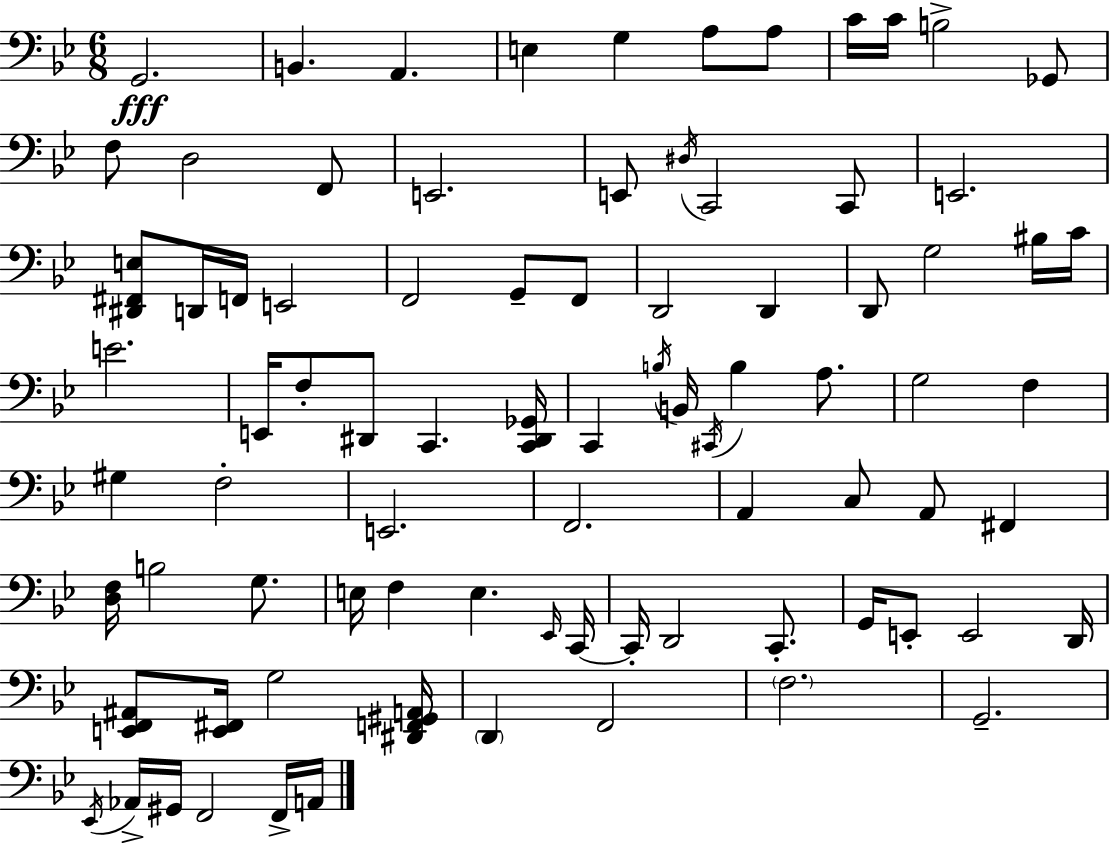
{
  \clef bass
  \numericTimeSignature
  \time 6/8
  \key g \minor
  g,2.\fff | b,4. a,4. | e4 g4 a8 a8 | c'16 c'16 b2-> ges,8 | \break f8 d2 f,8 | e,2. | e,8 \acciaccatura { dis16 } c,2 c,8 | e,2. | \break <dis, fis, e>8 d,16 f,16 e,2 | f,2 g,8-- f,8 | d,2 d,4 | d,8 g2 bis16 c'16 | \break e'2. | e,16 f8-. dis,8 c,4. <c, dis, ges,>16 | c,4 \acciaccatura { b16 } b,16 \acciaccatura { cis,16 } b4 a8. | g2 f4 | \break gis4 f2-. | e,2. | f,2. | a,4 c8 a,8 fis,4 | \break <d f>16 b2 g8. | e16 f4 e4. \grace { ees,16 } c,16~ | c,16-. d,2 c,8.-. | g,16 e,8-. e,2 d,16 | \break <e, f, ais,>8 <e, fis,>16 g2 <dis, f, gis, a,>16 | \parenthesize d,4 f,2 | \parenthesize f2. | g,2.-- | \break \acciaccatura { ees,16 } aes,16-> gis,16 f,2 f,16-> a,16 | \bar "|."
}